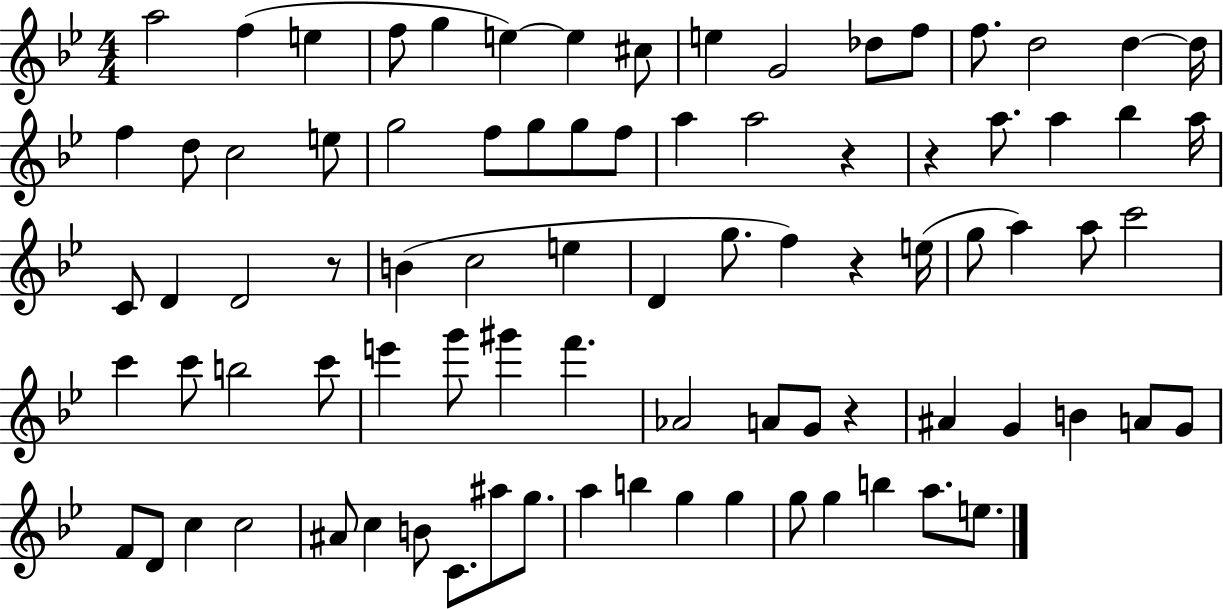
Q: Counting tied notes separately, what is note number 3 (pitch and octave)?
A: E5